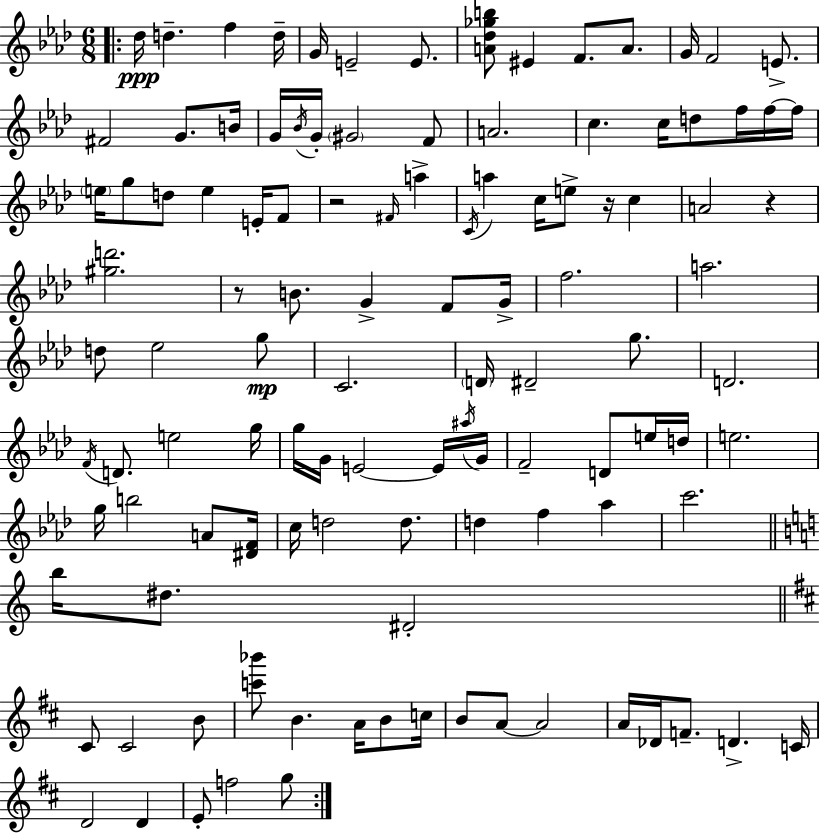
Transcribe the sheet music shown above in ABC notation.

X:1
T:
M:6/8
L:1/8
K:Ab
|: !ppp!d/2 !tenuto!=d3 f2 !tenuto!=d/2 | G/2 !tenuto!=E4 =E3/2 | [=Ad_g=b] ^E2 F3/2 =A3/2 | G/2 F4 !accent!=E3/2 |
^F4 G3/2 =B/2 | G/2 {/B/2} .G/2 ^G4 F | =A6 | c3 c/2 =d f/2 f/2- f/2 |
=e/2 g =d =e2 .=E/2 F | z4 {^F/2} !accent!=a2 | {/C/2} =a2 c/2 !accent!=e z/2 c2 | =A4 z2 |
[^g=d']6 | z =B3/2 !accent!G2 F !accent!G/2 | f6 | =a6 |
=d e4 !mp!g | C6 | =D/2 !tenuto!^D4 g3/2 | =D6 |
{/F/2} =D3/2 =e4 g/2 | g/2 G/2 =E4- =E/2 {/^a/2} G/2 | !tenuto!F4 =D =e/2 =d/2 | =e6 |
g/2 =b4 =A [^DF]/2 | c/2 =d4 =d3/2 | =d2 f2 a2 | c'6 ||
K:C
b/2 ^d3/2 .^D4 ||
K:Bm
C C4 B | [=c'_b'] =B3 A/2 =B =c/2 | B A- A4 | A/2 _D/2 !tenuto!=F3/2 !accent!=D3 =C/2 |
D4 D2 | .E =f4 g :|